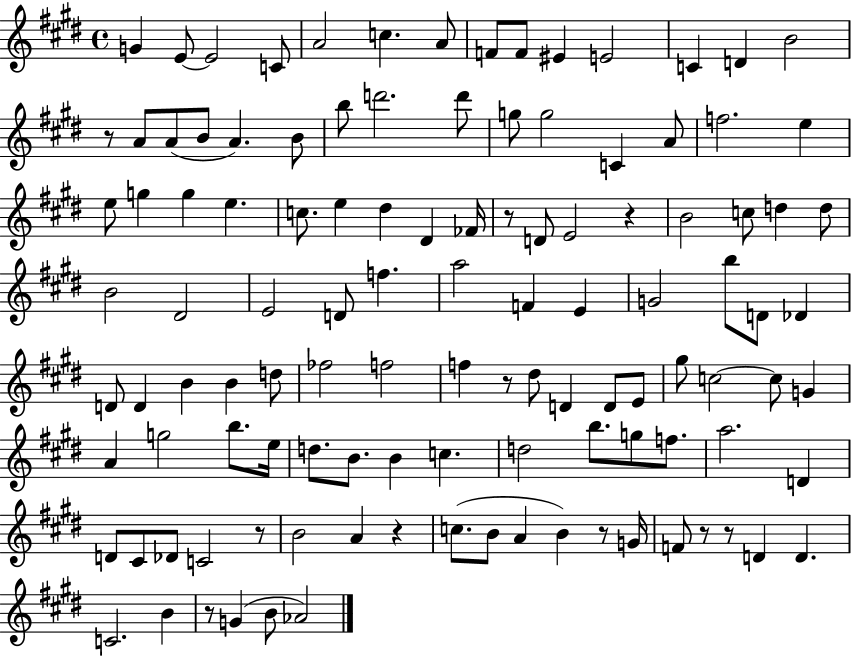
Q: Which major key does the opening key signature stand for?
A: E major